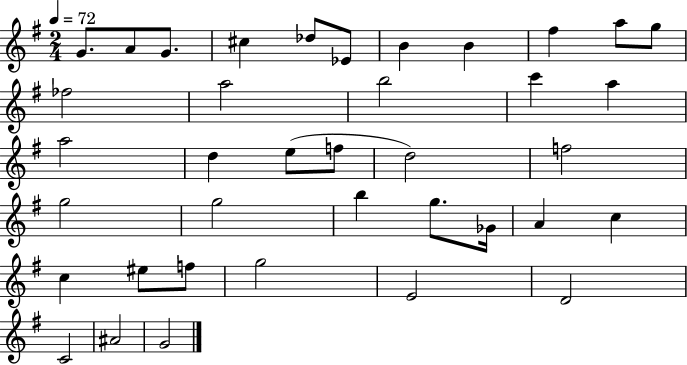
G4/e. A4/e G4/e. C#5/q Db5/e Eb4/e B4/q B4/q F#5/q A5/e G5/e Fb5/h A5/h B5/h C6/q A5/q A5/h D5/q E5/e F5/e D5/h F5/h G5/h G5/h B5/q G5/e. Gb4/s A4/q C5/q C5/q E#5/e F5/e G5/h E4/h D4/h C4/h A#4/h G4/h